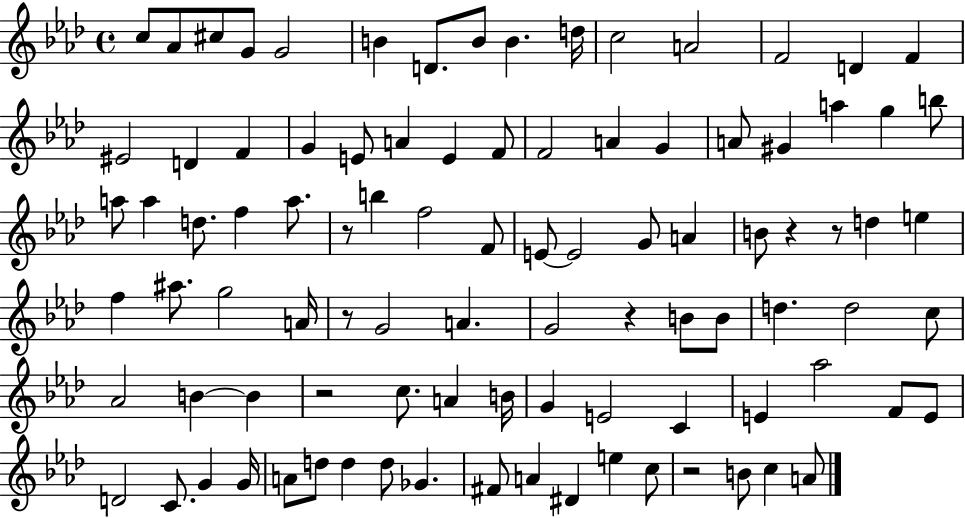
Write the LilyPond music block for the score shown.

{
  \clef treble
  \time 4/4
  \defaultTimeSignature
  \key aes \major
  c''8 aes'8 cis''8 g'8 g'2 | b'4 d'8. b'8 b'4. d''16 | c''2 a'2 | f'2 d'4 f'4 | \break eis'2 d'4 f'4 | g'4 e'8 a'4 e'4 f'8 | f'2 a'4 g'4 | a'8 gis'4 a''4 g''4 b''8 | \break a''8 a''4 d''8. f''4 a''8. | r8 b''4 f''2 f'8 | e'8~ e'2 g'8 a'4 | b'8 r4 r8 d''4 e''4 | \break f''4 ais''8. g''2 a'16 | r8 g'2 a'4. | g'2 r4 b'8 b'8 | d''4. d''2 c''8 | \break aes'2 b'4~ b'4 | r2 c''8. a'4 b'16 | g'4 e'2 c'4 | e'4 aes''2 f'8 e'8 | \break d'2 c'8. g'4 g'16 | a'8 d''8 d''4 d''8 ges'4. | fis'8 a'4 dis'4 e''4 c''8 | r2 b'8 c''4 a'8 | \break \bar "|."
}